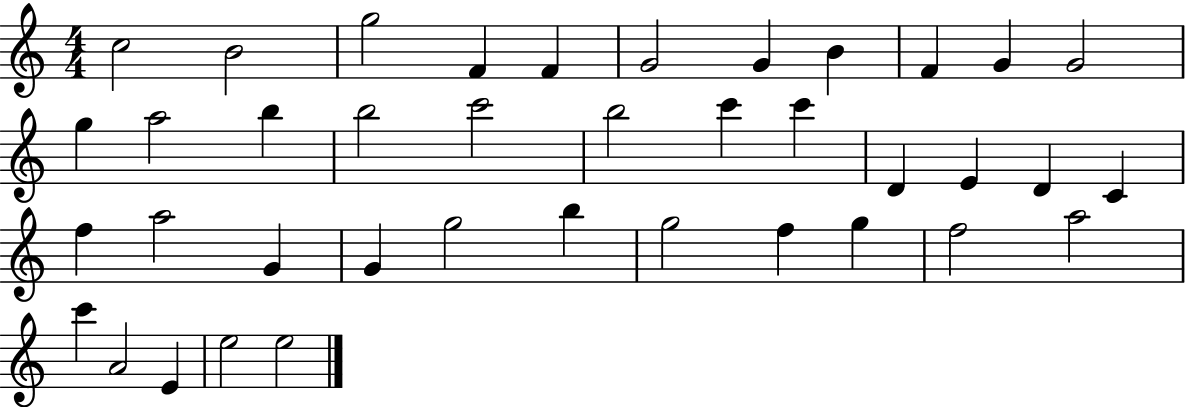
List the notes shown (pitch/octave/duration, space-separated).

C5/h B4/h G5/h F4/q F4/q G4/h G4/q B4/q F4/q G4/q G4/h G5/q A5/h B5/q B5/h C6/h B5/h C6/q C6/q D4/q E4/q D4/q C4/q F5/q A5/h G4/q G4/q G5/h B5/q G5/h F5/q G5/q F5/h A5/h C6/q A4/h E4/q E5/h E5/h